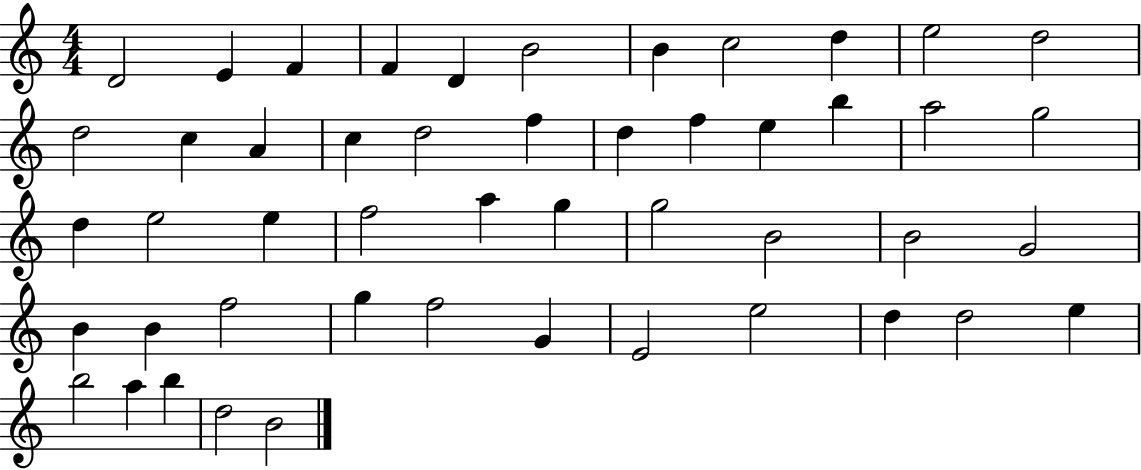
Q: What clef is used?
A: treble